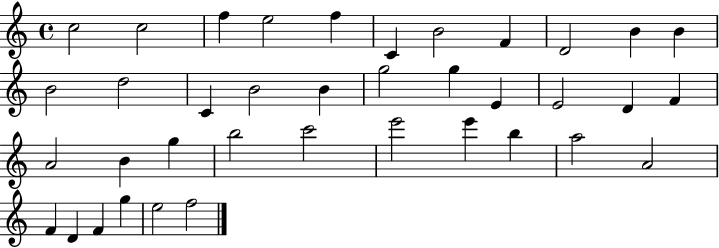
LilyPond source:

{
  \clef treble
  \time 4/4
  \defaultTimeSignature
  \key c \major
  c''2 c''2 | f''4 e''2 f''4 | c'4 b'2 f'4 | d'2 b'4 b'4 | \break b'2 d''2 | c'4 b'2 b'4 | g''2 g''4 e'4 | e'2 d'4 f'4 | \break a'2 b'4 g''4 | b''2 c'''2 | e'''2 e'''4 b''4 | a''2 a'2 | \break f'4 d'4 f'4 g''4 | e''2 f''2 | \bar "|."
}